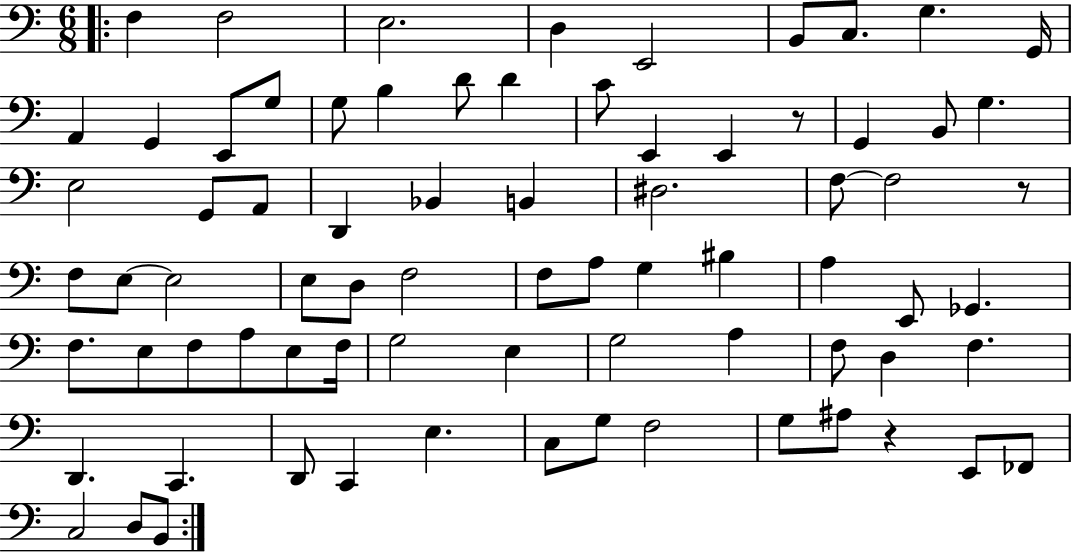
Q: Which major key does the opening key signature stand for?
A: C major